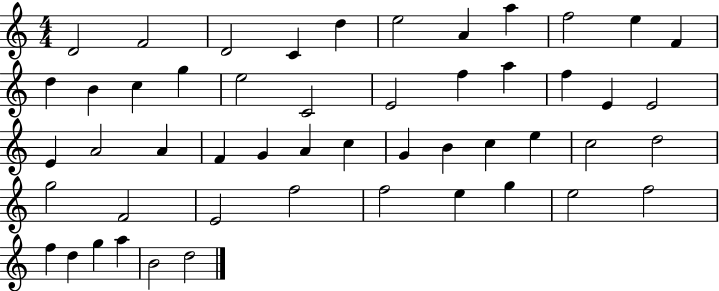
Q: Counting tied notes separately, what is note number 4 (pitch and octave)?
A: C4